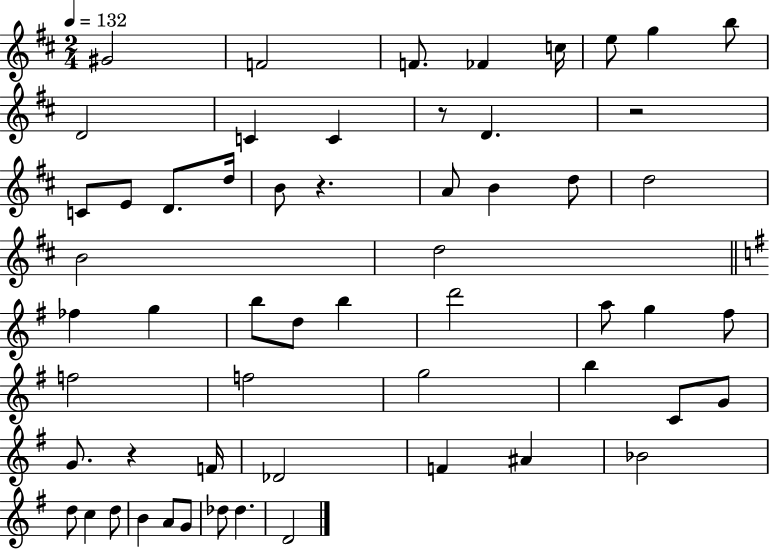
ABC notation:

X:1
T:
M:2/4
L:1/8
Q:1/4=132
K:D
^G4 | =F4 | =F3/2 _F2 =c/2 | e g2 b |
D4 | =C2 =C2 | z D3 | z4 |
=C E D3/2 d/2 | B z3 | A B2 d | d4 |
B4 | d4 ||
K:G
_f2 g2 | b d b2 | d'4 | a g2 f |
=f4 | =f4 | g4 | b2 C G |
G3/2 z2 =F/2 | _D4 | =F2 ^A2 | _B4 |
d c2 d | B2 A G | _d _d3 | D4 |]